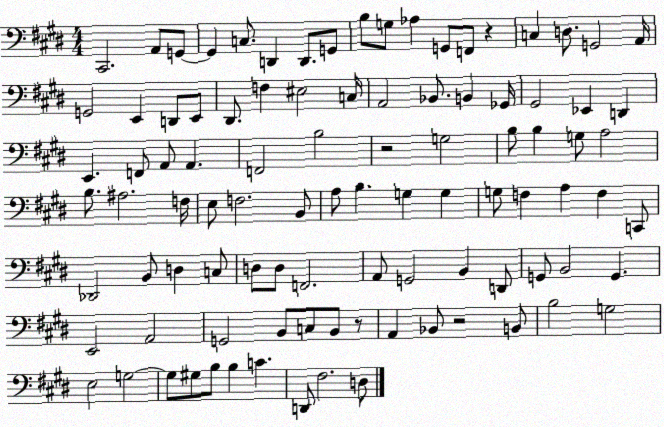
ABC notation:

X:1
T:
M:4/4
L:1/8
K:E clef=bass
C,,6 A,, =G,,- | =G,,2 =C,3/2 =D,,2 =D,,3/2 =G,, | B, =G, _A,2 =G,, =F,, z2 | =C,2 =D,3/2 =G,,4 A,,/2 |
=G,,4 E,,2 =D,, E,, | D,,3/2 =F,2 ^E,4 =C,/2 | A,,4 _B,,3/2 =B,,2 _G,,/2 | G,,4 _E,,2 =D,,2 |
E,,3 =F,, A,, A,,3 | =F,,4 B,4 | z4 =G,4 | B, B,2 =G, A,4 |
B,3/2 ^A,6 =F,/2 | E, =F,6 B,, | A, B,3 =G,2 =G,2 | =G, =F,2 A,2 =F,2 =C,, |
_D,,4 B,, =D,2 =C, | =D, =D, =F,,6 | A,, =G,,4 B,,2 =D,, | =G,, B,,4 =G,,3 |
E,,4 A,,4 | =G,,4 B,, =C, B,, z | A,,2 _B,, z4 =B,, | B,4 =G,4 |
E,4 =G,4- | =G, ^G, B, B,2 =C3 | =D,, F,6 =D, |]